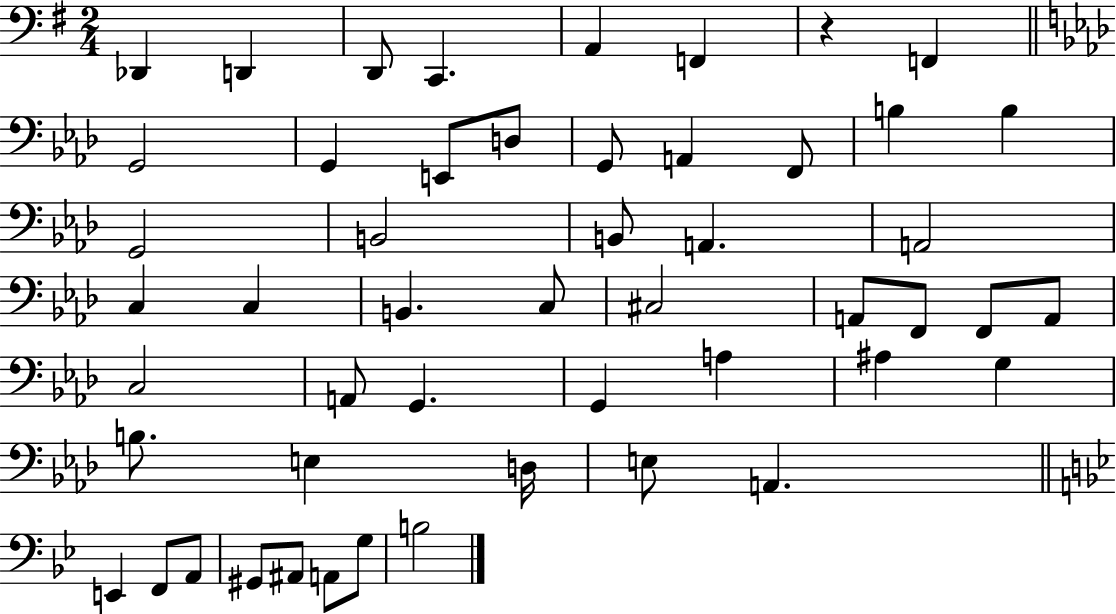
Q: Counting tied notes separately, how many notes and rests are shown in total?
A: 51